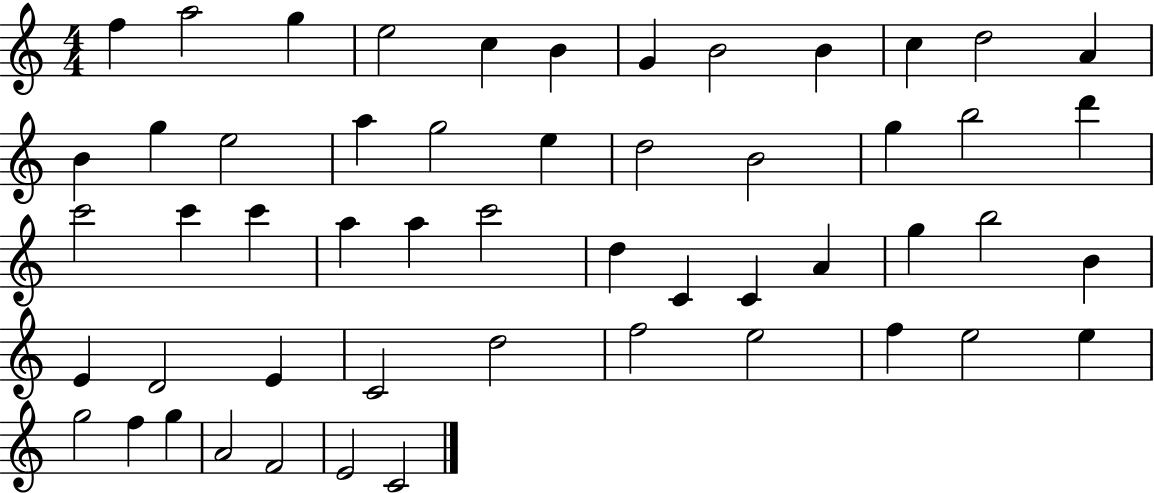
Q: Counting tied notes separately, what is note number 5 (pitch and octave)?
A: C5